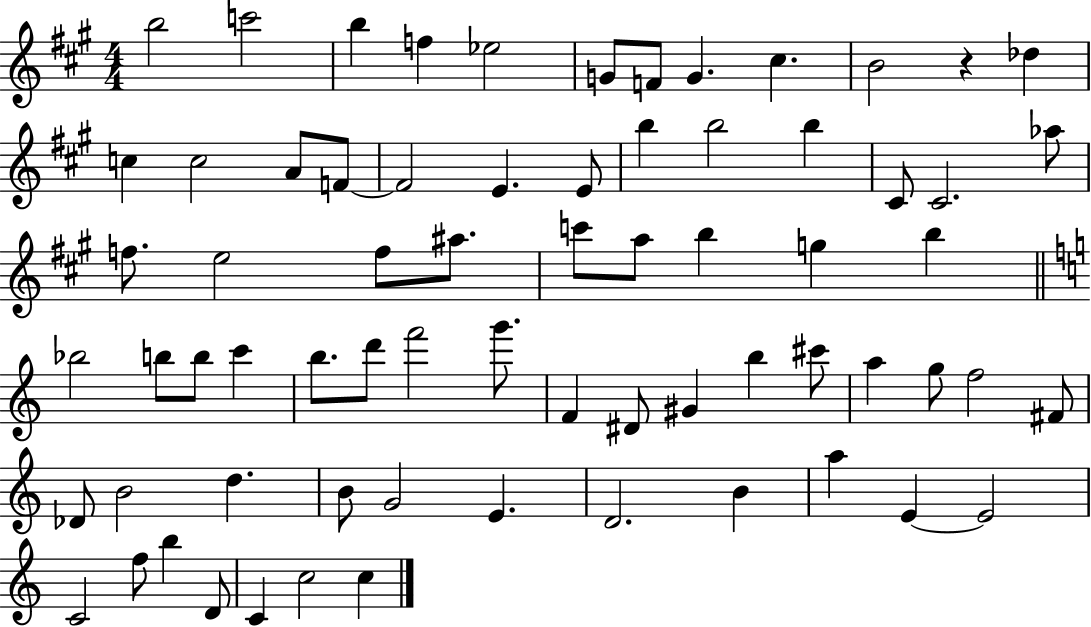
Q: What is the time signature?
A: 4/4